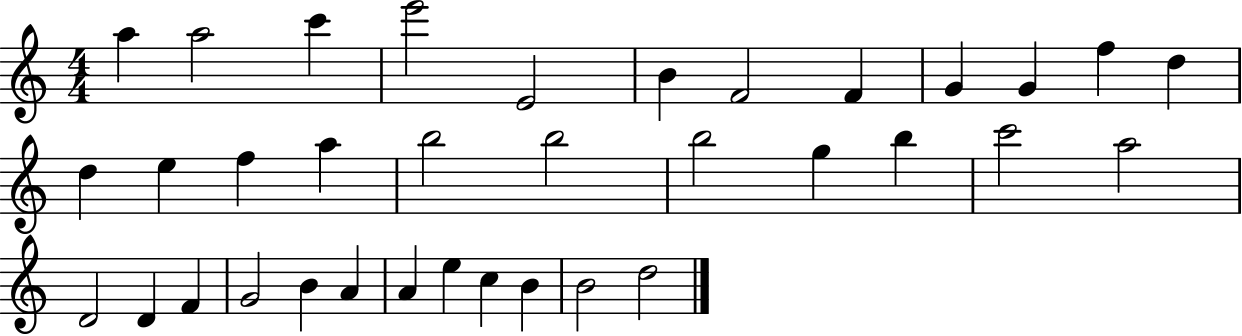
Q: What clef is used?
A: treble